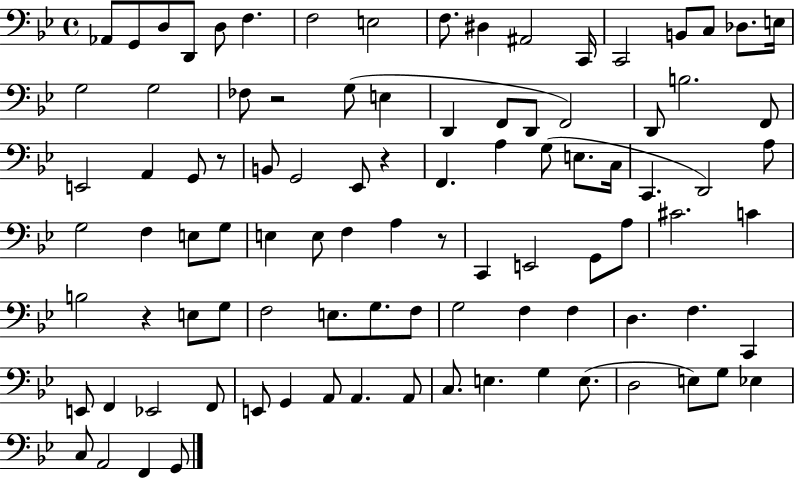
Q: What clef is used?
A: bass